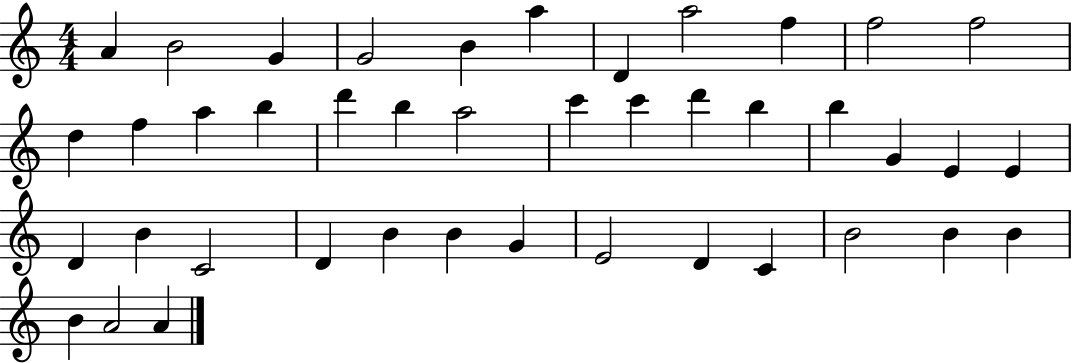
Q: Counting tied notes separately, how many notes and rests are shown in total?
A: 42